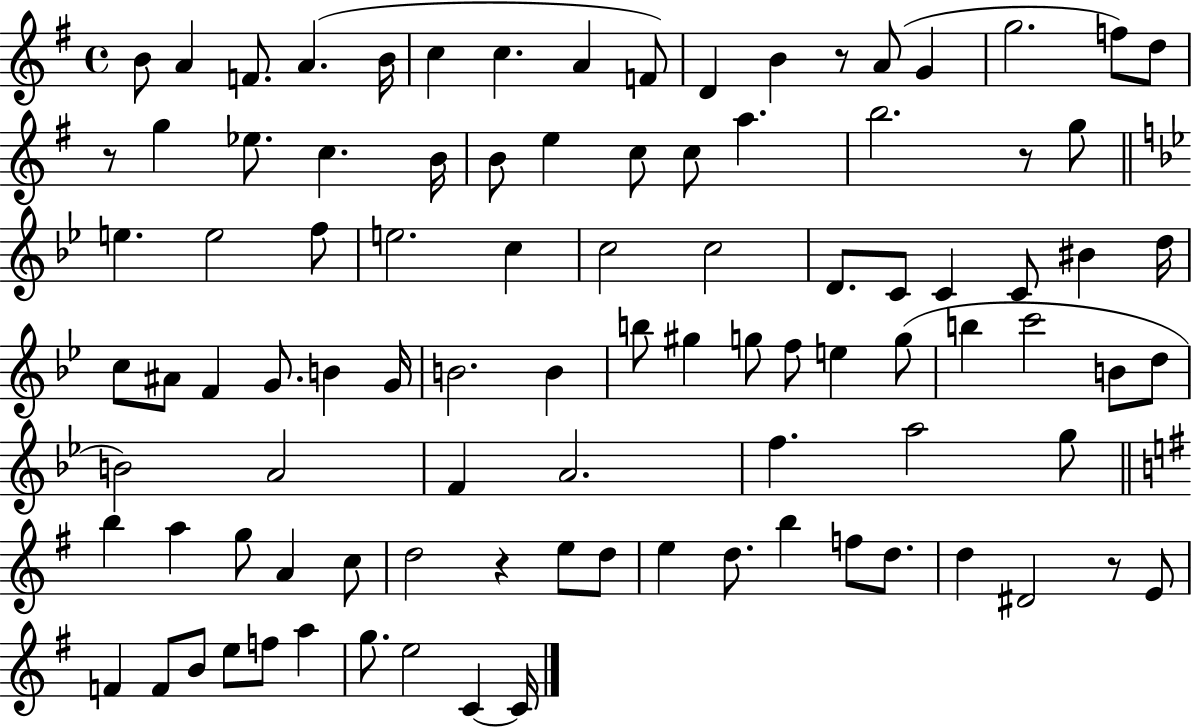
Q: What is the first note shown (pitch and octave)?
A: B4